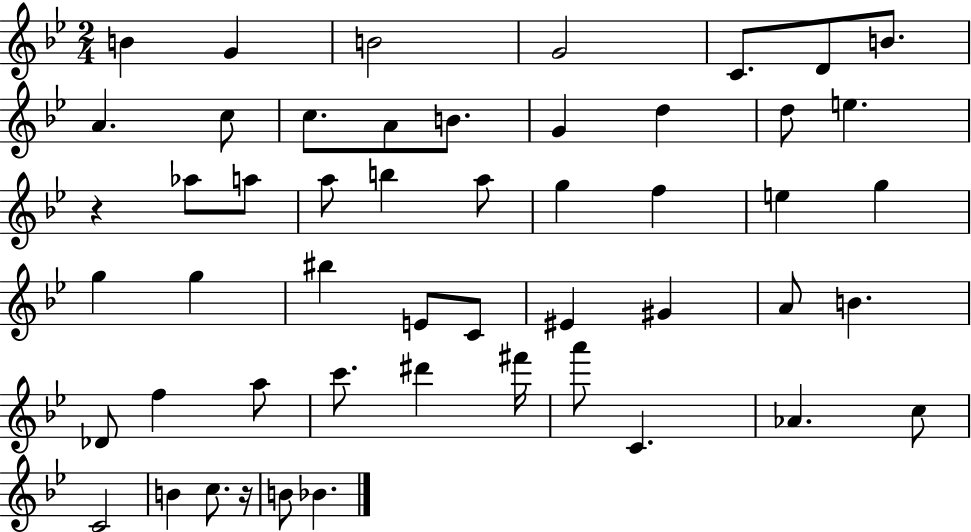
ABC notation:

X:1
T:
M:2/4
L:1/8
K:Bb
=B2 G2 | =B4 | G4 | C3/2 D =B3/2 |
A3 c | c3/2 A =B3/2 | G2 d2 | d =e3 |
z2 _a =a | a =b2 a | g2 f2 | =e2 g2 |
g2 g2 | ^b2 =E C | ^E2 ^G2 | A =B3 |
_D f2 a | c'3/2 ^d'2 ^f'/2 | a' C3 | _A3 c |
C4 | =B2 c3/2 z/2 | =B _B3 |]